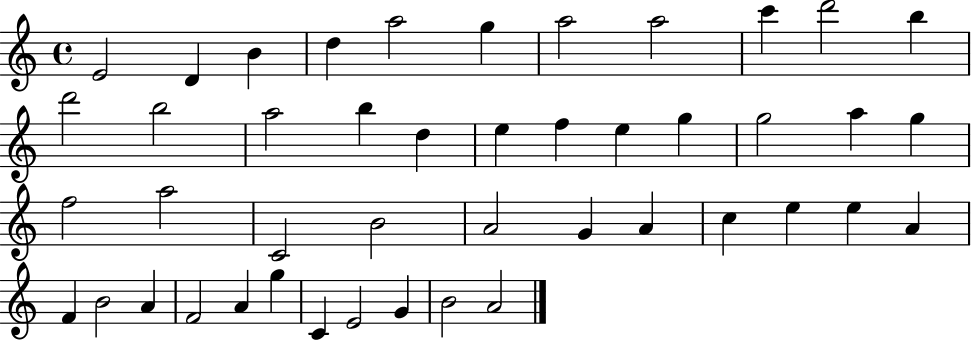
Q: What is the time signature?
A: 4/4